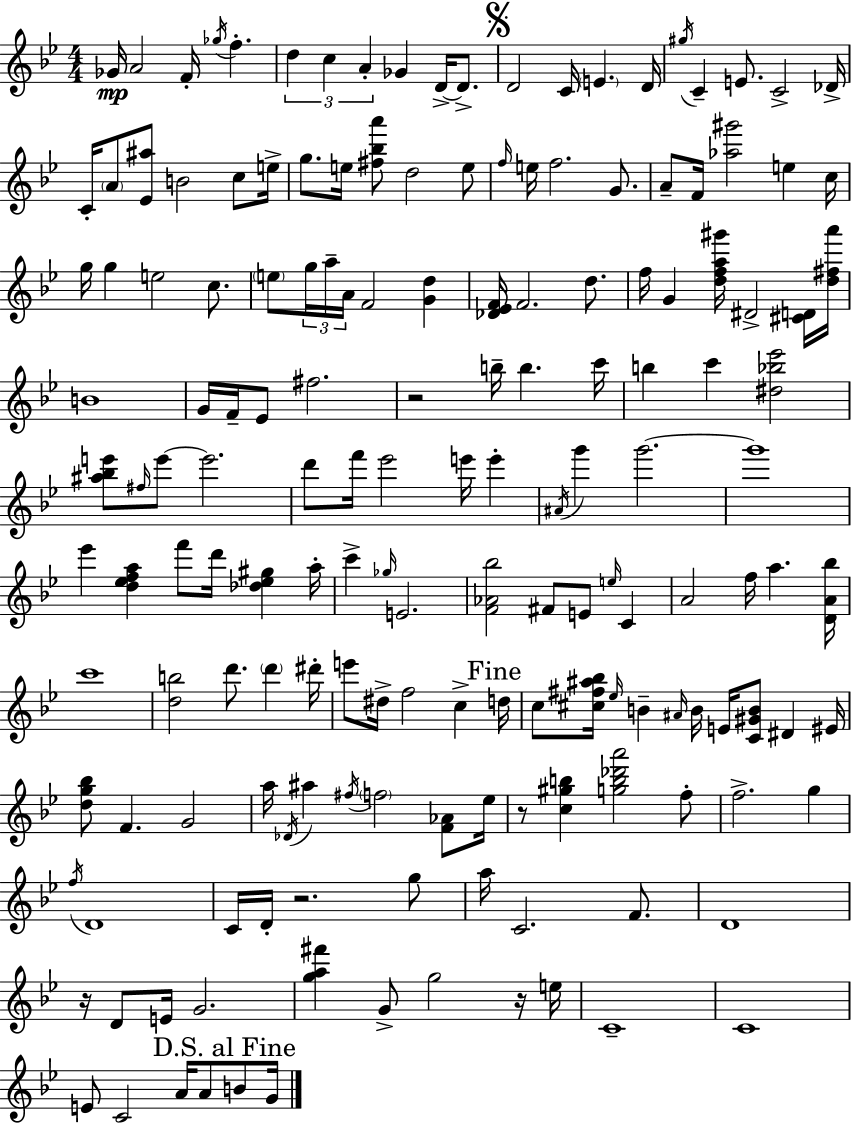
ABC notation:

X:1
T:
M:4/4
L:1/8
K:Bb
!mp!_G/2 A4 .F/2 {/_g/2} .f3 | (3d2 c2 .A2 _G2 !accent!D/2- !accent!D3/2 !segno!| D4 C/2 =E3 D/2 | {/^g/2} !tenuto!C2 =E3/2 !accent!C4 !accent!_D/2 |
.C/2 A [E^a] =B4 c !accent!=e/2 | g3/2 =e/2 [^fba'] d4 =e | {f/2} =e/2 f6 G3/2 | !tenuto!A F/2 [_a^g']4 =e2 c/2 |
g/2 g2 =e4 c3/2 | =e (3g/2 !tenuto!a/2 A/2 F4 [Gd]2 | [_DEF]/2 F6 =d3/2 | f/2 G2 [dfa^g']/2 !accent!^D4 [^C=D]/2 [=d^fa']/2 |
=B8 | G/2 !tenuto!F/2 E ^f6 | z4 !tenuto!=b/2 =b3 c'/2 | =b2 c'2 [^d_be']4 |
[^ab=e'] {^f/2} =e'- =e'6 | d' f'/2 e'4 =e'/2 .=e'2 | {/^A/2} g'2 g'6- | g'8 |
e'2 [defa]2 f' d'/2 [_de^g]2 .a/2 | !accent!c'2 {_g/2} =E6 | [F_Ab]4 ^F =E {=e/2} C2 | A4 f/2 a3 [DAb]/2 |
c'8 | [d=b]4 d'3/2 d'2 .^d'/2 | =e' !accent!^d/2 f4 !accent!c2 =d/2 "^Fine"| c [^c^f^ab]/2 {e/2} !tenuto!=B2 {^A/2} =B/2 =E/2 [=C^G=B] ^D2 ^E/2 |
[dgb] F3 G4 | a/2 {/_D/2} ^a2 {/^f/2} =f4 [=F_A] e/2 | z [c^g=b]2 [=g=b_d'a']4 .f | !accent!f6 g2 |
{/f/2} D8 | C/2 .D/2 z6 g | a/2 C6 F3/2 | D8 |
z/2 D =E/2 G6 | [ga^f']2 !accent!G g4 z/2 =e/2 | !tenuto!C8 | C8 |
=E C4 A/2 A =B G/2 "^D.S. al Fine"|]